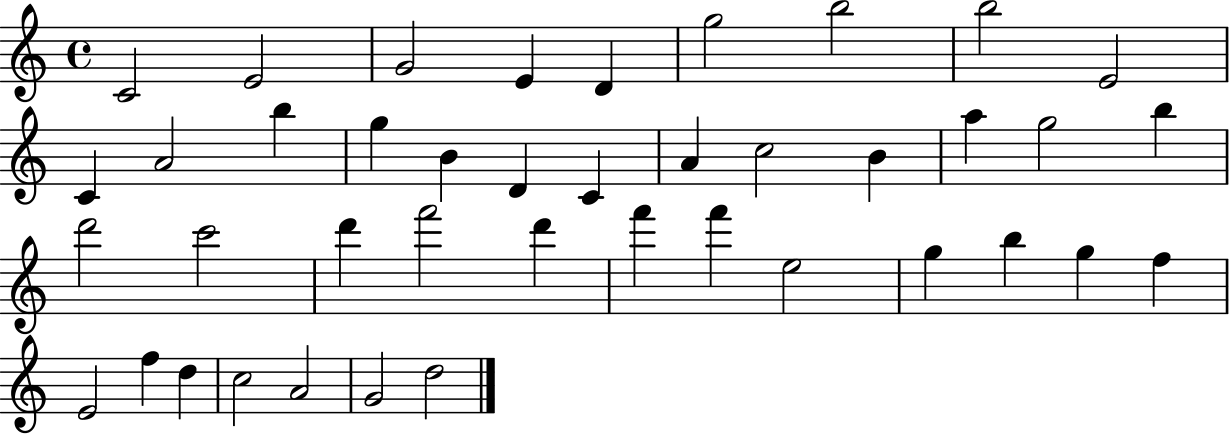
{
  \clef treble
  \time 4/4
  \defaultTimeSignature
  \key c \major
  c'2 e'2 | g'2 e'4 d'4 | g''2 b''2 | b''2 e'2 | \break c'4 a'2 b''4 | g''4 b'4 d'4 c'4 | a'4 c''2 b'4 | a''4 g''2 b''4 | \break d'''2 c'''2 | d'''4 f'''2 d'''4 | f'''4 f'''4 e''2 | g''4 b''4 g''4 f''4 | \break e'2 f''4 d''4 | c''2 a'2 | g'2 d''2 | \bar "|."
}